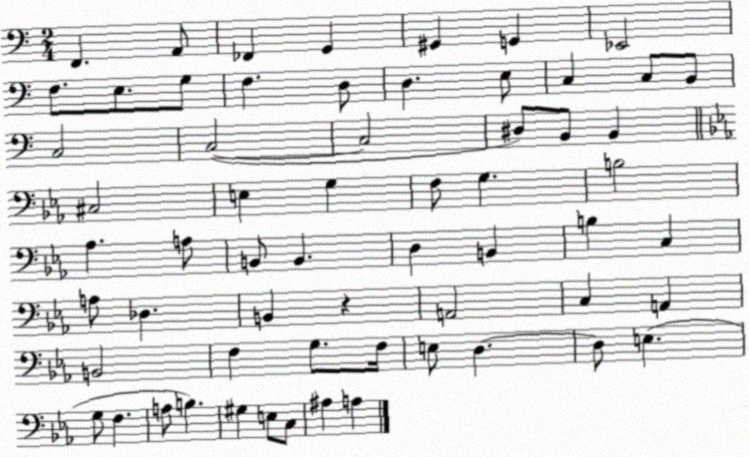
X:1
T:
M:2/4
L:1/8
K:C clef=bass
F,,3 A,, | _F,,2 G,,2 | ^G,,2 =G,,2 | _E,,4 |
F,3/2 E,3/2 G, | F,3 D, | D,3 E, | C,2 C, B,, |
C,4 | (C,4- | C,4 | ^D,) B,, B,,2 ||
K:Eb clef=bass
^C,4 | =E,2 G,2 | F, G,3 | =B,4 |
A,3 =A, | =B,, =B,,3 | D,2 =B,,2 | =B,2 C,2 |
=A, _D,3 | =B,,2 z2 | =A,,4 | C,2 =A,,2 |
=B,,4 | F,2 G,3/2 F,/2 | =E, D,3- | D, (=E,3 |
G, F,3 | =A, =B,3) | ^G,2 =E, C, | ^A,2 =A,2 |]